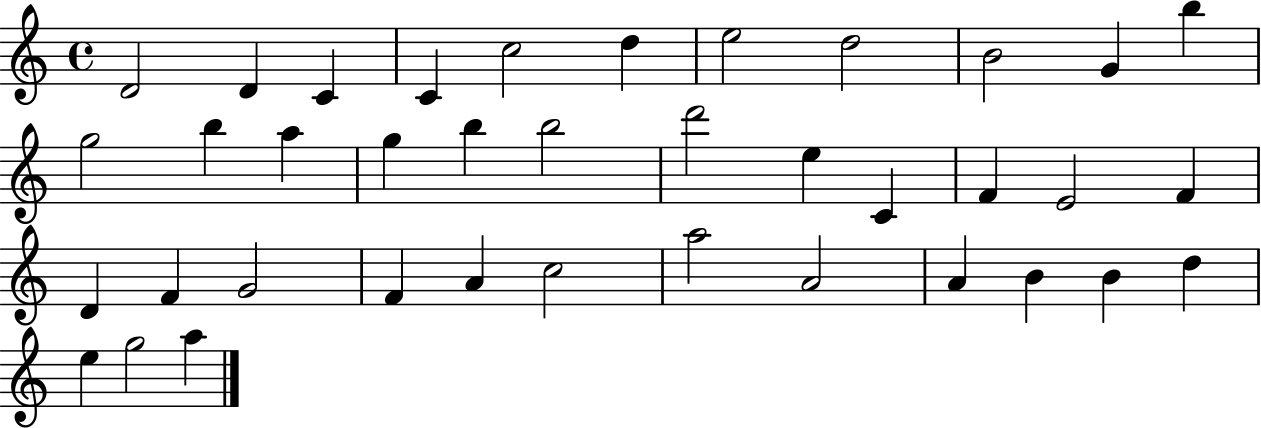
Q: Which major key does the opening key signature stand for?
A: C major